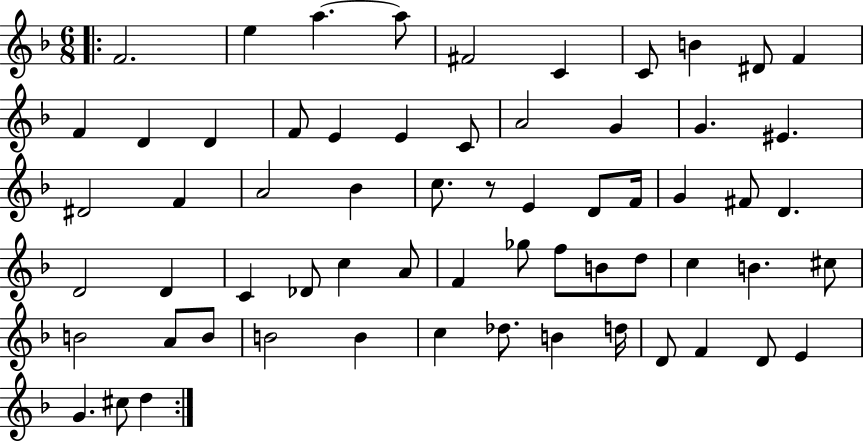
{
  \clef treble
  \numericTimeSignature
  \time 6/8
  \key f \major
  \repeat volta 2 { \bar ".|:" f'2. | e''4 a''4.~ a''8 | fis'2 c'4 | c'8 b'4 dis'8 f'4 | \break f'4 d'4 d'4 | f'8 e'4 e'4 c'8 | a'2 g'4 | g'4. eis'4. | \break dis'2 f'4 | a'2 bes'4 | c''8. r8 e'4 d'8 f'16 | g'4 fis'8 d'4. | \break d'2 d'4 | c'4 des'8 c''4 a'8 | f'4 ges''8 f''8 b'8 d''8 | c''4 b'4. cis''8 | \break b'2 a'8 b'8 | b'2 b'4 | c''4 des''8. b'4 d''16 | d'8 f'4 d'8 e'4 | \break g'4. cis''8 d''4 | }
}